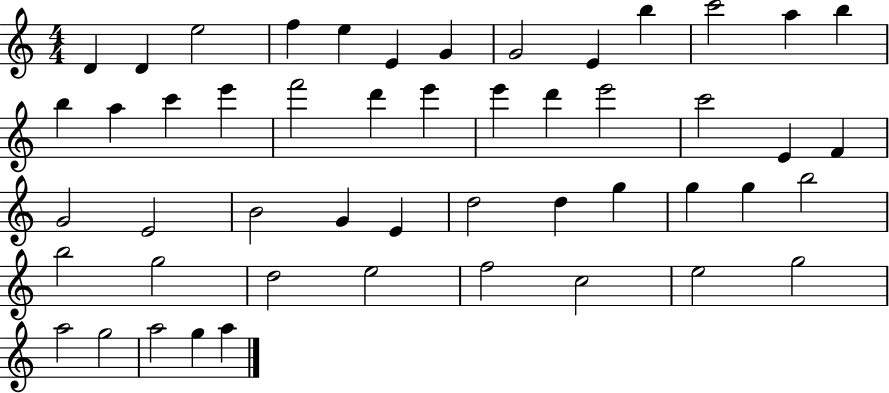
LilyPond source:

{
  \clef treble
  \numericTimeSignature
  \time 4/4
  \key c \major
  d'4 d'4 e''2 | f''4 e''4 e'4 g'4 | g'2 e'4 b''4 | c'''2 a''4 b''4 | \break b''4 a''4 c'''4 e'''4 | f'''2 d'''4 e'''4 | e'''4 d'''4 e'''2 | c'''2 e'4 f'4 | \break g'2 e'2 | b'2 g'4 e'4 | d''2 d''4 g''4 | g''4 g''4 b''2 | \break b''2 g''2 | d''2 e''2 | f''2 c''2 | e''2 g''2 | \break a''2 g''2 | a''2 g''4 a''4 | \bar "|."
}